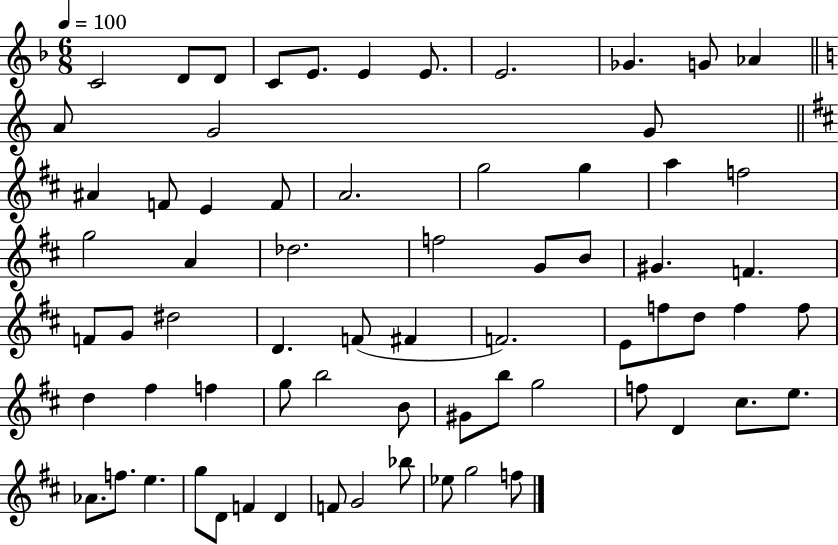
{
  \clef treble
  \numericTimeSignature
  \time 6/8
  \key f \major
  \tempo 4 = 100
  c'2 d'8 d'8 | c'8 e'8. e'4 e'8. | e'2. | ges'4. g'8 aes'4 | \break \bar "||" \break \key c \major a'8 g'2 g'8 | \bar "||" \break \key d \major ais'4 f'8 e'4 f'8 | a'2. | g''2 g''4 | a''4 f''2 | \break g''2 a'4 | des''2. | f''2 g'8 b'8 | gis'4. f'4. | \break f'8 g'8 dis''2 | d'4. f'8( fis'4 | f'2.) | e'8 f''8 d''8 f''4 f''8 | \break d''4 fis''4 f''4 | g''8 b''2 b'8 | gis'8 b''8 g''2 | f''8 d'4 cis''8. e''8. | \break aes'8. f''8. e''4. | g''8 d'8 f'4 d'4 | f'8 g'2 bes''8 | ees''8 g''2 f''8 | \break \bar "|."
}